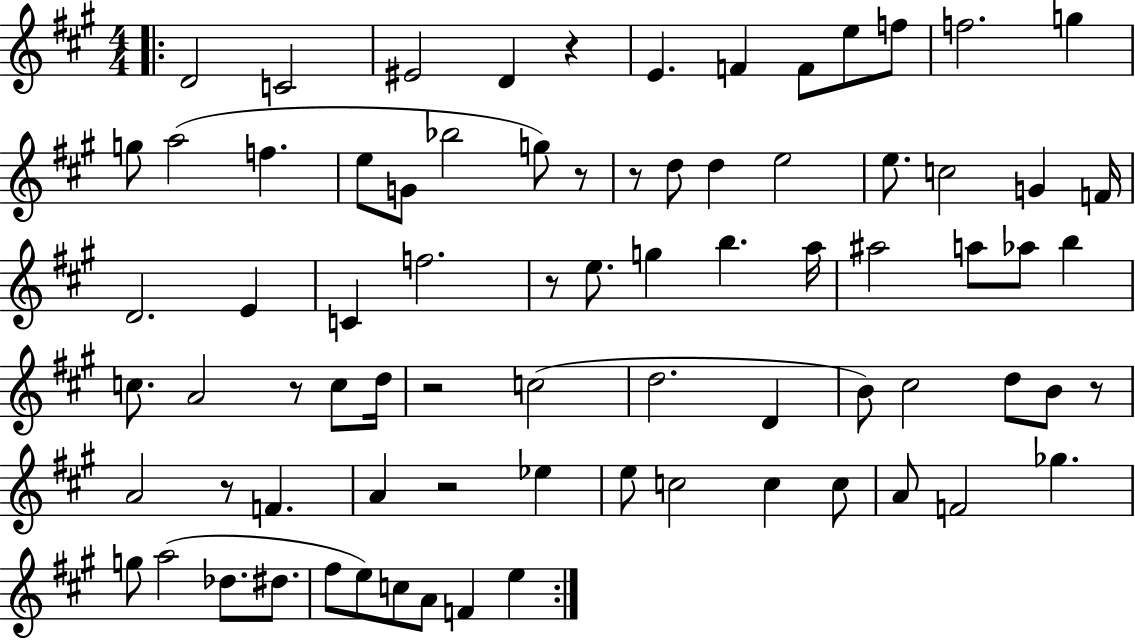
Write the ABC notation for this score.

X:1
T:
M:4/4
L:1/8
K:A
|: D4 =C4 | ^E4 D2 z2 | E3 =F2 =F e =f | =f6 =g2 |
=g (a4 =f3 | e =G _b4 =g) z | z d d2 e4 | e3/2 =c4 =G2 =F/2 |
D6 E2 | =C2 =f6 | z e3/2 =g2 b3 a/2 | ^a4 =a _a b2 |
=c3/2 A4 z =c d/2 | z4 (=c4 | d6 D2 | B) c4 d B z |
A4 z =F3 | A2 z4 _e2 | e =c4 =c2 =c | A =F4 _g3 |
=g (a4 _d3/2 ^d3/2 | f e) =c A =F2 e2 :|